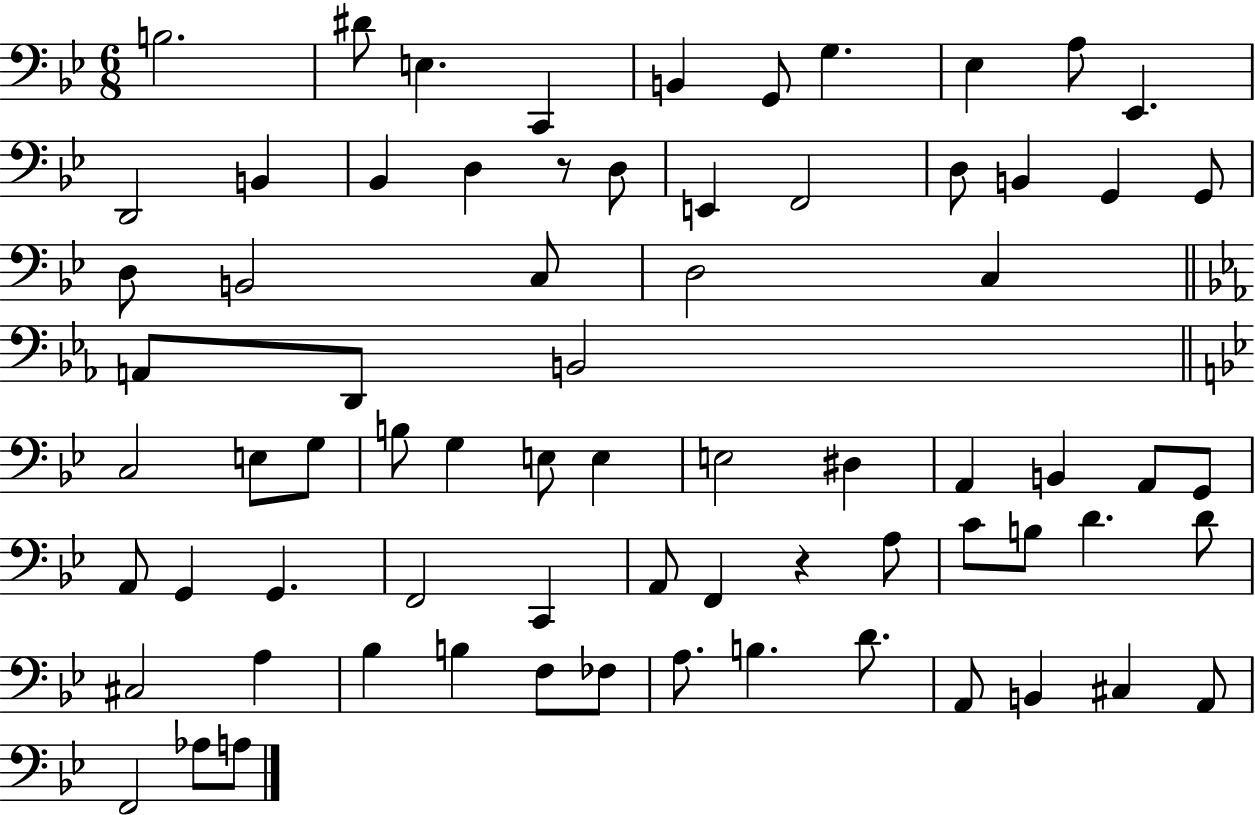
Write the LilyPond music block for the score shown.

{
  \clef bass
  \numericTimeSignature
  \time 6/8
  \key bes \major
  b2. | dis'8 e4. c,4 | b,4 g,8 g4. | ees4 a8 ees,4. | \break d,2 b,4 | bes,4 d4 r8 d8 | e,4 f,2 | d8 b,4 g,4 g,8 | \break d8 b,2 c8 | d2 c4 | \bar "||" \break \key c \minor a,8 d,8 b,2 | \bar "||" \break \key g \minor c2 e8 g8 | b8 g4 e8 e4 | e2 dis4 | a,4 b,4 a,8 g,8 | \break a,8 g,4 g,4. | f,2 c,4 | a,8 f,4 r4 a8 | c'8 b8 d'4. d'8 | \break cis2 a4 | bes4 b4 f8 fes8 | a8. b4. d'8. | a,8 b,4 cis4 a,8 | \break f,2 aes8 a8 | \bar "|."
}